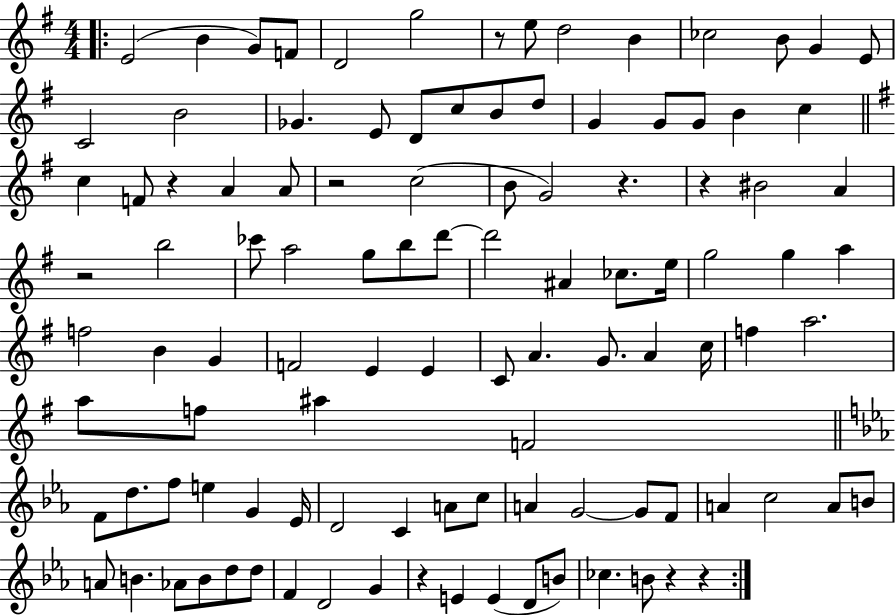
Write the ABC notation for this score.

X:1
T:
M:4/4
L:1/8
K:G
|: (E4 B2 G) =F | D4 g4 | z e d4 B2 | _c4 B G2 E |
C4 B4 | _G3 E D c B d | G2 G G B2 c2 ||
K:G
c2 =F z2 A2 A | z4 (c4 | B G4) z3 | z2 ^B4 A2 |
z4 b4 | _c' a4 g b d'- | d'4 ^A2 _c3/2 e/2 | g4 g2 a2 |
=f4 B2 G2 | =F4 E2 E2 | C A3 G3/2 A2 c/2 | =f2 a6 |
a =f ^a2 =F4 ||
K:Eb
F d3/2 f =e2 G2 _E/2 | D4 C2 =A c | =A2 G4- G F | =A2 c4 =A =B |
=A =B3 _A =B d d | F2 D4 G2 | z2 =E2 (=E2 D =B) | _c3 =B z2 z2 :|